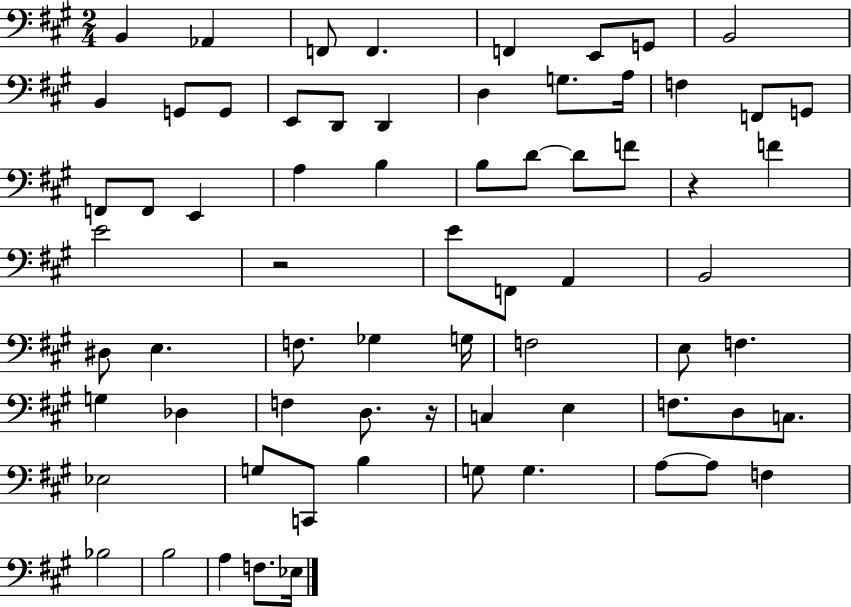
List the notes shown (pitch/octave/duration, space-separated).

B2/q Ab2/q F2/e F2/q. F2/q E2/e G2/e B2/h B2/q G2/e G2/e E2/e D2/e D2/q D3/q G3/e. A3/s F3/q F2/e G2/e F2/e F2/e E2/q A3/q B3/q B3/e D4/e D4/e F4/e R/q F4/q E4/h R/h E4/e F2/e A2/q B2/h D#3/e E3/q. F3/e. Gb3/q G3/s F3/h E3/e F3/q. G3/q Db3/q F3/q D3/e. R/s C3/q E3/q F3/e. D3/e C3/e. Eb3/h G3/e C2/e B3/q G3/e G3/q. A3/e A3/e F3/q Bb3/h B3/h A3/q F3/e. Eb3/s